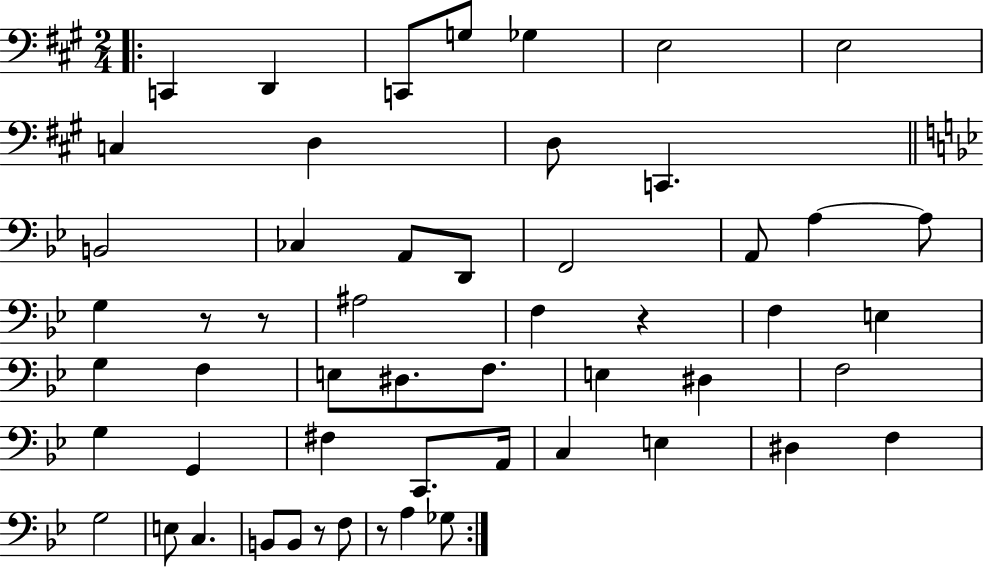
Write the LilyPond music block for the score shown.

{
  \clef bass
  \numericTimeSignature
  \time 2/4
  \key a \major
  \repeat volta 2 { \bar ".|:" c,4 d,4 | c,8 g8 ges4 | e2 | e2 | \break c4 d4 | d8 c,4. | \bar "||" \break \key g \minor b,2 | ces4 a,8 d,8 | f,2 | a,8 a4~ a8 | \break g4 r8 r8 | ais2 | f4 r4 | f4 e4 | \break g4 f4 | e8 dis8. f8. | e4 dis4 | f2 | \break g4 g,4 | fis4 c,8. a,16 | c4 e4 | dis4 f4 | \break g2 | e8 c4. | b,8 b,8 r8 f8 | r8 a4 ges8 | \break }
}